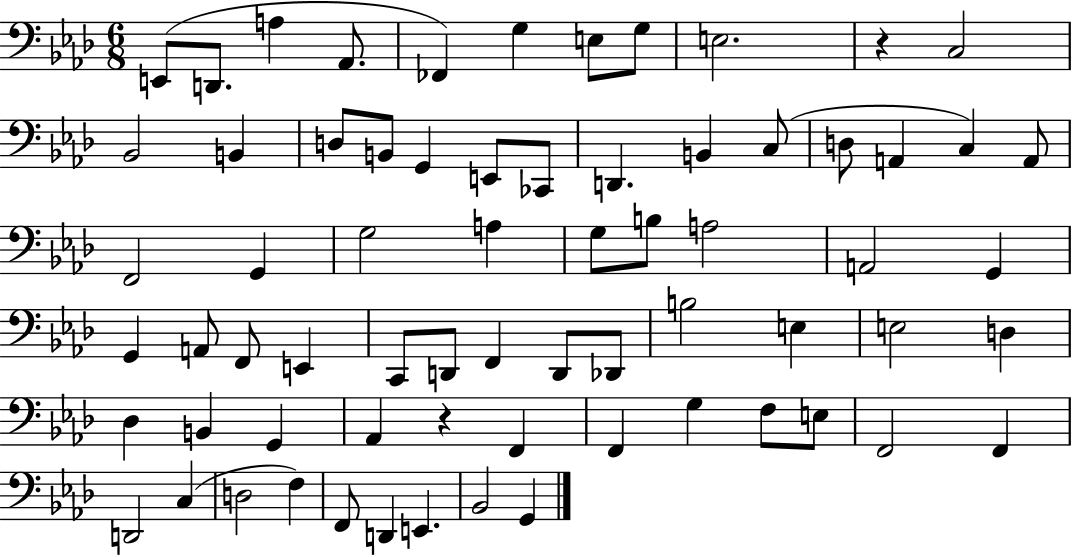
E2/e D2/e. A3/q Ab2/e. Fb2/q G3/q E3/e G3/e E3/h. R/q C3/h Bb2/h B2/q D3/e B2/e G2/q E2/e Cb2/e D2/q. B2/q C3/e D3/e A2/q C3/q A2/e F2/h G2/q G3/h A3/q G3/e B3/e A3/h A2/h G2/q G2/q A2/e F2/e E2/q C2/e D2/e F2/q D2/e Db2/e B3/h E3/q E3/h D3/q Db3/q B2/q G2/q Ab2/q R/q F2/q F2/q G3/q F3/e E3/e F2/h F2/q D2/h C3/q D3/h F3/q F2/e D2/q E2/q. Bb2/h G2/q